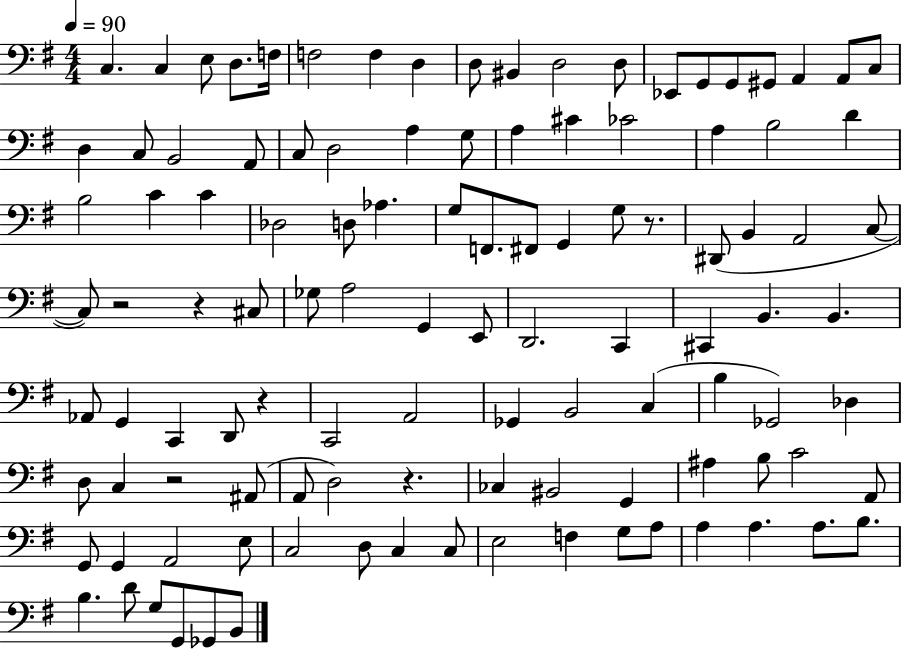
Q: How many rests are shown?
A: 6